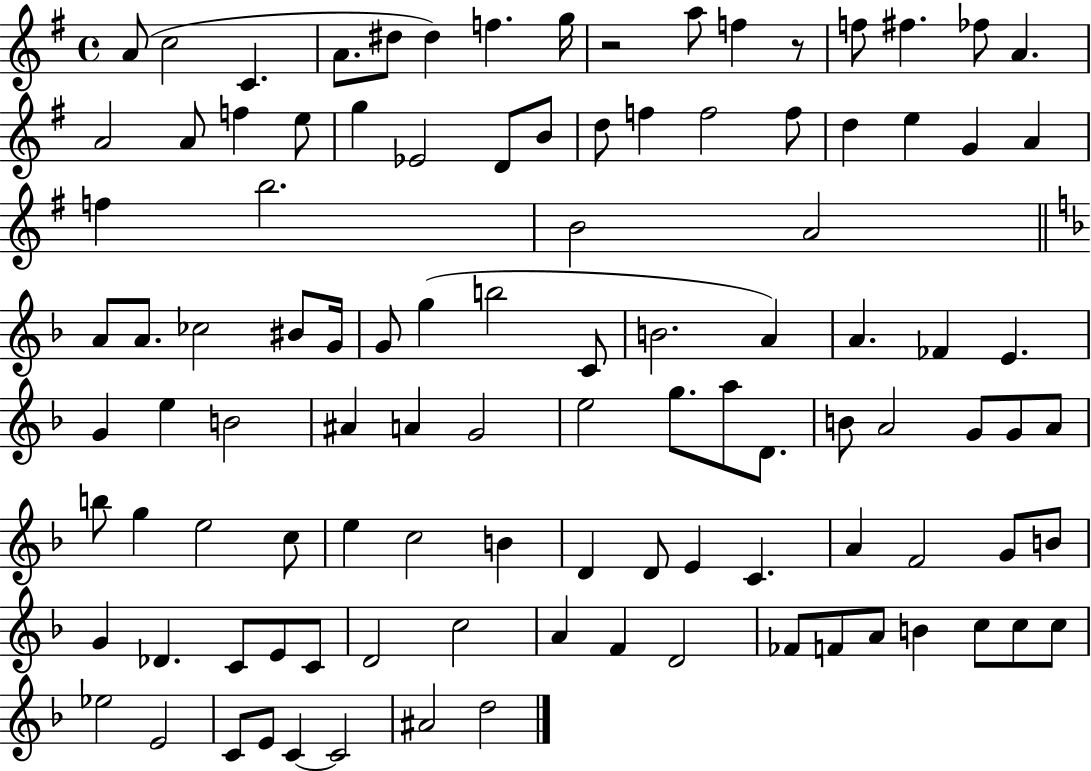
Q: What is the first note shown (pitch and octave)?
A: A4